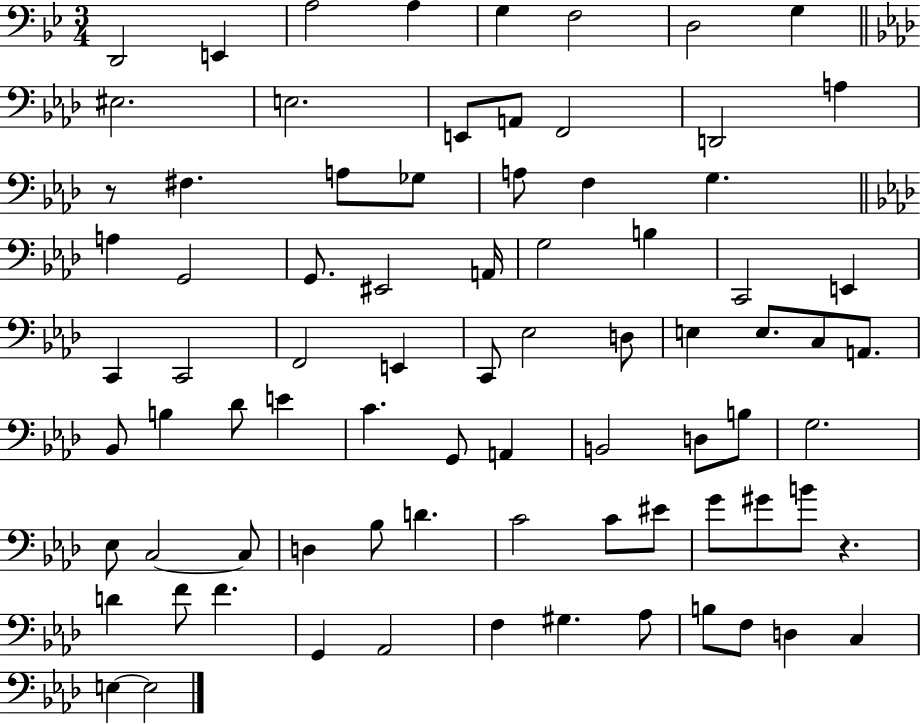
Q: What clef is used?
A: bass